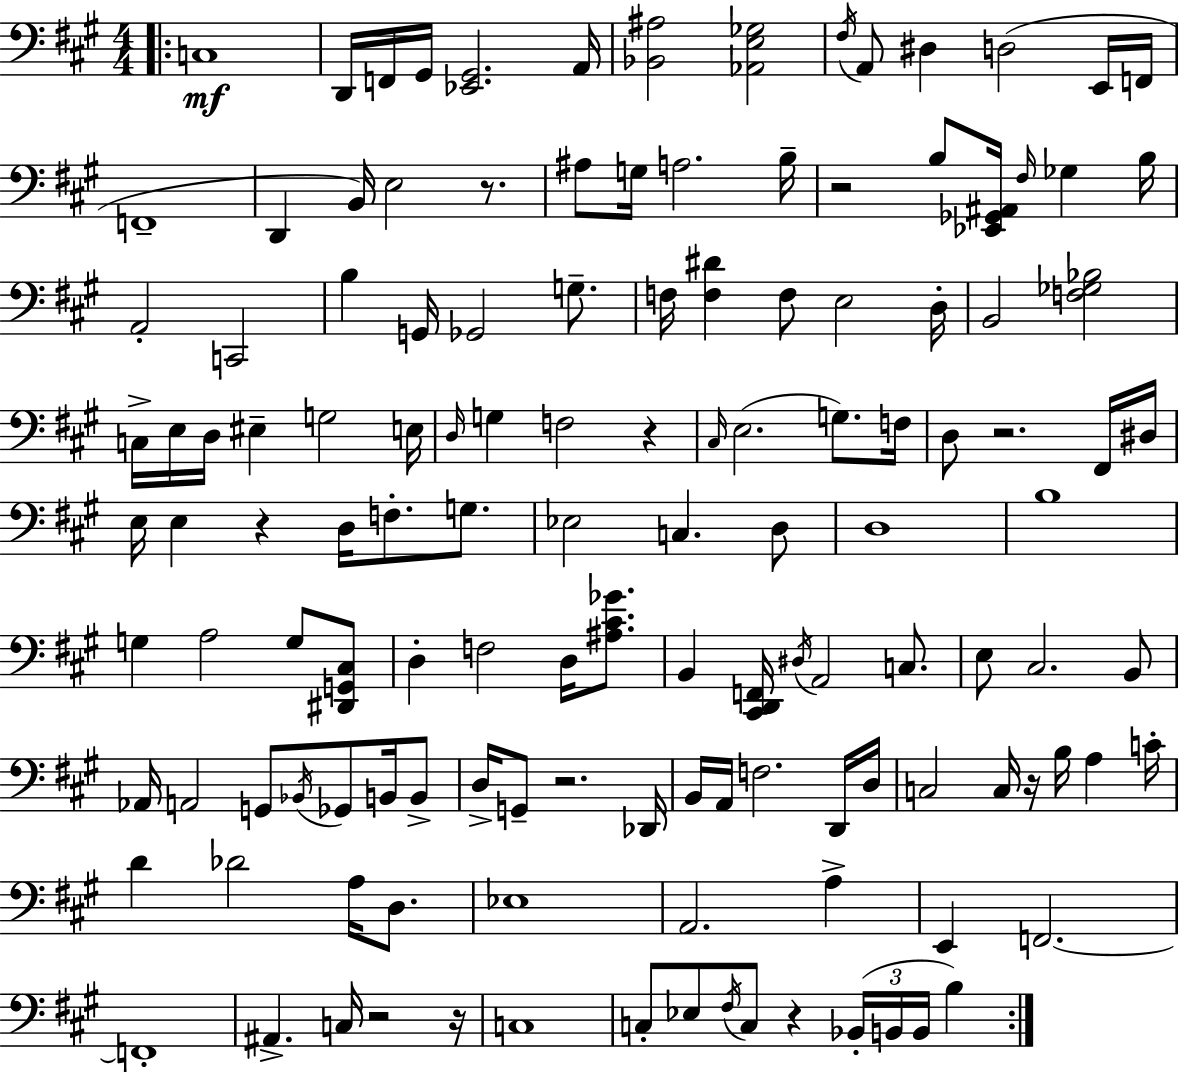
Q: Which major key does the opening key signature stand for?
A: A major